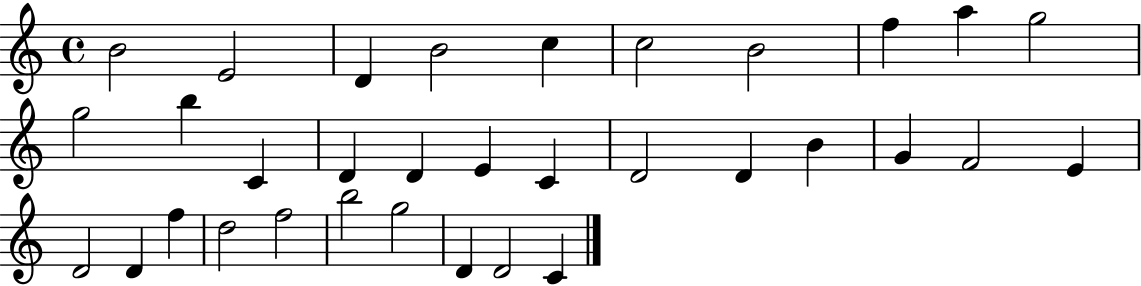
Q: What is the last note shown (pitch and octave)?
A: C4